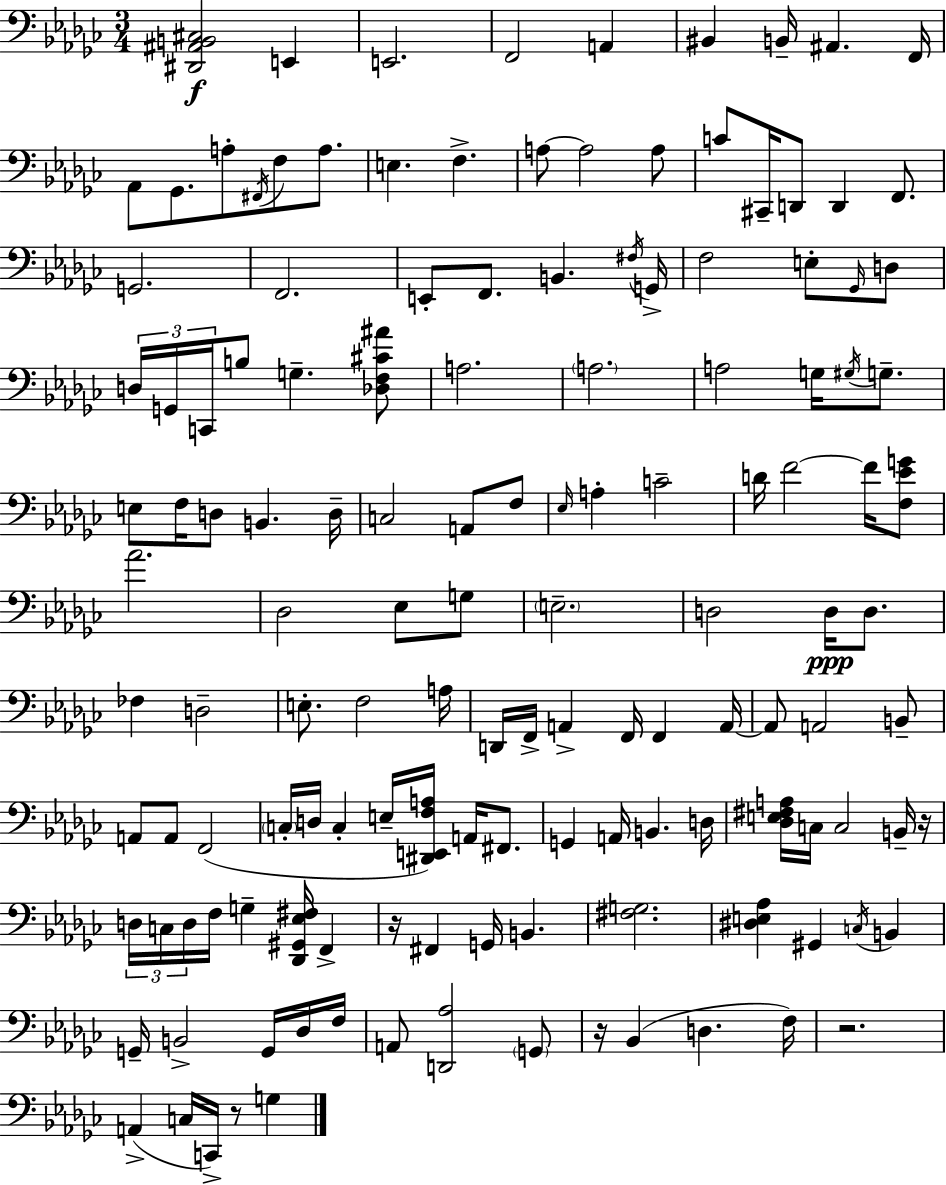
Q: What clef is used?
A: bass